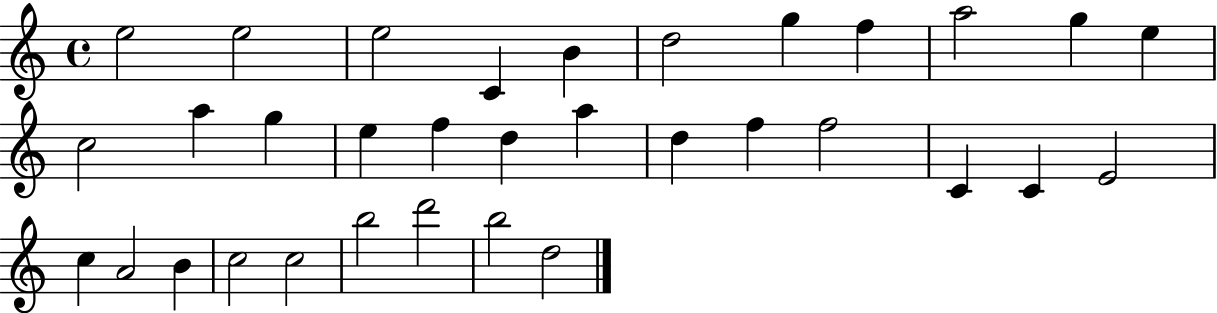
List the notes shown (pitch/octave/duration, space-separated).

E5/h E5/h E5/h C4/q B4/q D5/h G5/q F5/q A5/h G5/q E5/q C5/h A5/q G5/q E5/q F5/q D5/q A5/q D5/q F5/q F5/h C4/q C4/q E4/h C5/q A4/h B4/q C5/h C5/h B5/h D6/h B5/h D5/h